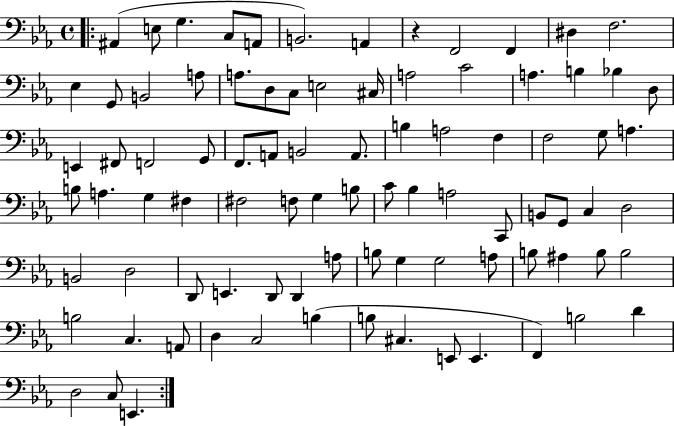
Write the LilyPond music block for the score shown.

{
  \clef bass
  \time 4/4
  \defaultTimeSignature
  \key ees \major
  \repeat volta 2 { \bar ".|:" ais,4( e8 g4. c8 a,8 | b,2.) a,4 | r4 f,2 f,4 | dis4 f2. | \break ees4 g,8 b,2 a8 | a8. d8 c8 e2 cis16 | a2 c'2 | a4. b4 bes4 d8 | \break e,4 fis,8 f,2 g,8 | f,8. a,8 b,2 a,8. | b4 a2 f4 | f2 g8 a4. | \break b8 a4. g4 fis4 | fis2 f8 g4 b8 | c'8 bes4 a2 c,8 | b,8 g,8 c4 d2 | \break b,2 d2 | d,8 e,4. d,8 d,4 a8 | b8 g4 g2 a8 | b8 ais4 b8 b2 | \break b2 c4. a,8 | d4 c2 b4( | b8 cis4. e,8 e,4. | f,4) b2 d'4 | \break d2 c8 e,4. | }
}